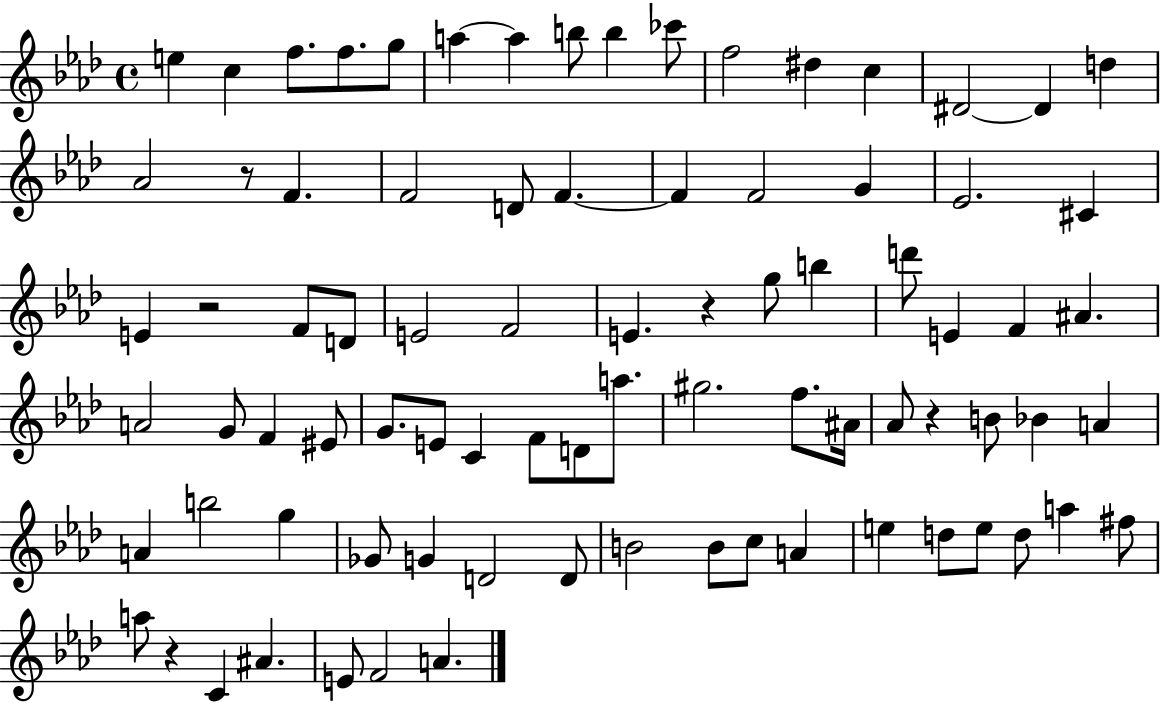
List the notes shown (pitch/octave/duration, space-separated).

E5/q C5/q F5/e. F5/e. G5/e A5/q A5/q B5/e B5/q Cb6/e F5/h D#5/q C5/q D#4/h D#4/q D5/q Ab4/h R/e F4/q. F4/h D4/e F4/q. F4/q F4/h G4/q Eb4/h. C#4/q E4/q R/h F4/e D4/e E4/h F4/h E4/q. R/q G5/e B5/q D6/e E4/q F4/q A#4/q. A4/h G4/e F4/q E#4/e G4/e. E4/e C4/q F4/e D4/e A5/e. G#5/h. F5/e. A#4/s Ab4/e R/q B4/e Bb4/q A4/q A4/q B5/h G5/q Gb4/e G4/q D4/h D4/e B4/h B4/e C5/e A4/q E5/q D5/e E5/e D5/e A5/q F#5/e A5/e R/q C4/q A#4/q. E4/e F4/h A4/q.